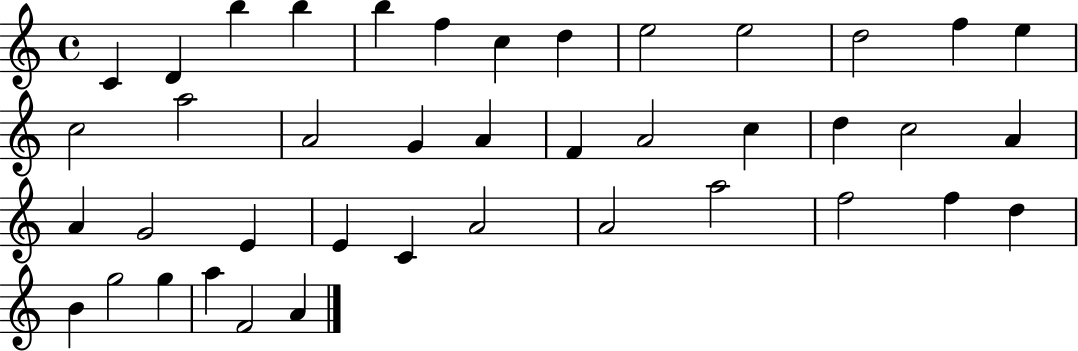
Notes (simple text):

C4/q D4/q B5/q B5/q B5/q F5/q C5/q D5/q E5/h E5/h D5/h F5/q E5/q C5/h A5/h A4/h G4/q A4/q F4/q A4/h C5/q D5/q C5/h A4/q A4/q G4/h E4/q E4/q C4/q A4/h A4/h A5/h F5/h F5/q D5/q B4/q G5/h G5/q A5/q F4/h A4/q